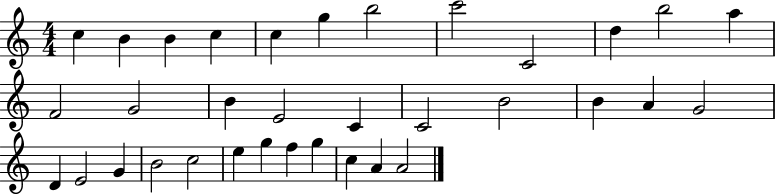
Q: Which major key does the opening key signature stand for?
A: C major